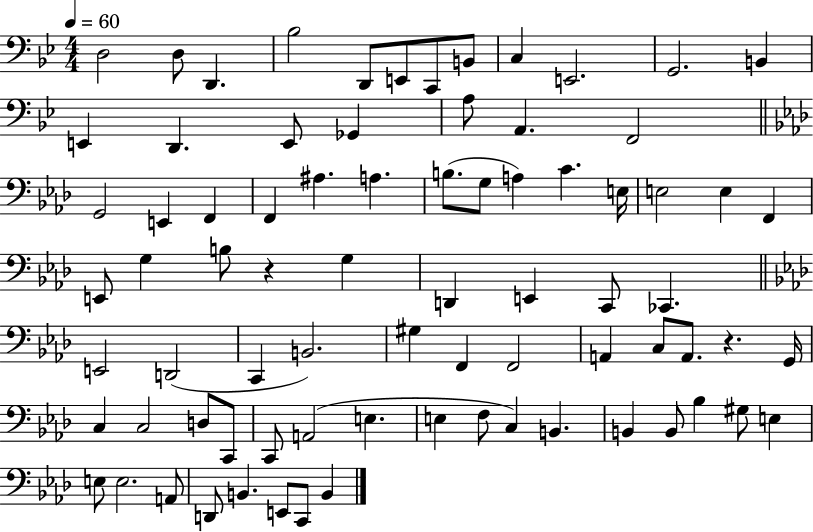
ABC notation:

X:1
T:
M:4/4
L:1/8
Q:1/4=60
K:Bb clef=bass
D,4 D, D,,3 | B,4 D,, =E,, C,, =B,, | C,2 =E,,6 | G,,6 =B,,2 |
=E,,2 D,,3 =E,, _G,,2 | A, A,,3 F,,4 ||
K:Ab clef=bass
G,,4 =E,,2 F,,2 | F,,2 ^A,3 =A,3 | (=B,3/2 G, =A,2) C3 =E,/2 | =E,4 =E,2 F,,2 |
=E,, G,2 =B, z2 G,2 | =D,,2 =E,,2 C,, _C,,3 ||
K:Ab clef=bass
=E,,4 (=D,,4 | C,,2 =B,,6) | ^G,2 F,,2 F,,4 | =A,,2 C, =A,,3/2 z3 G,,/2 |
C,2 C,4 =D, C,, | C,, (=A,,4 =E,3 | =E,2 F, C,2) =B,,3 | =B,,2 =B,, _B,2 ^G, =E,2 |
=E, =E,6 =A,, | =D,, =B,,3 =E,, C,, =B,,2 |]